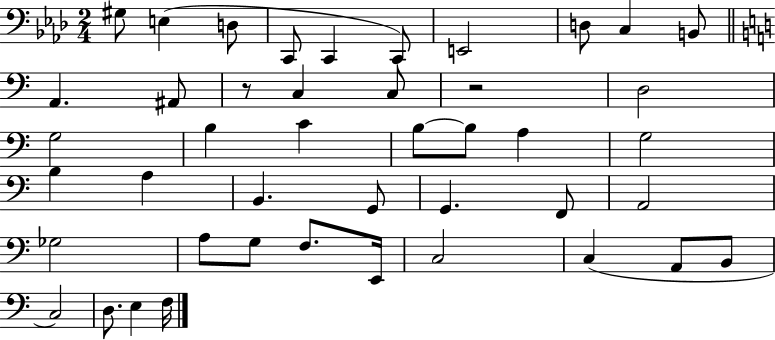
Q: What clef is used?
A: bass